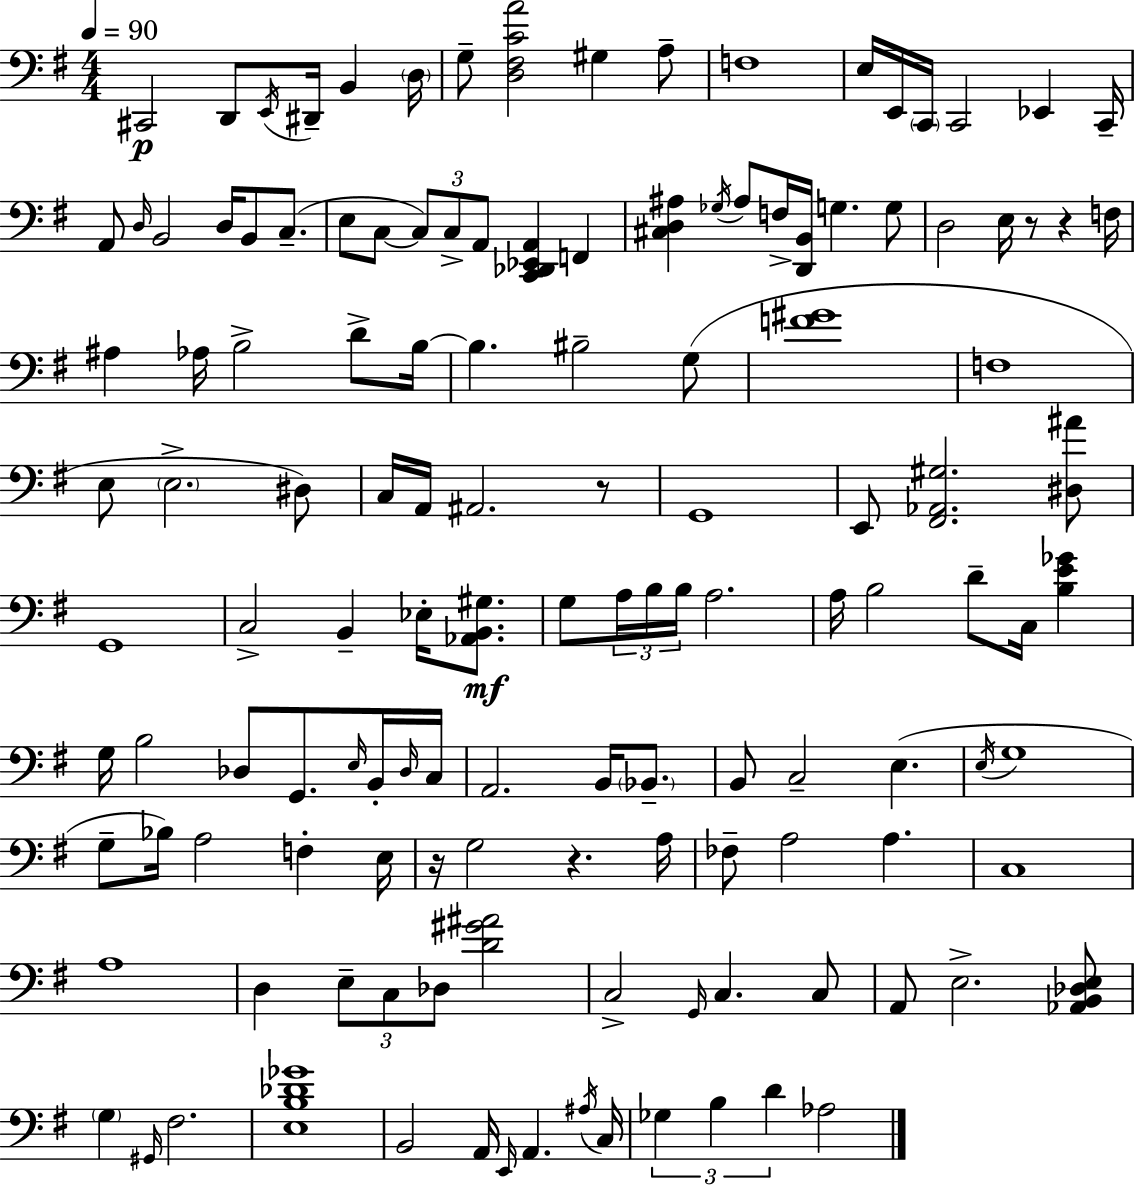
{
  \clef bass
  \numericTimeSignature
  \time 4/4
  \key e \minor
  \tempo 4 = 90
  cis,2\p d,8 \acciaccatura { e,16 } dis,16-- b,4 \parenthesize d16 | g8-- <d fis c' a'>2 gis4 a8-- | f1 | e16 e,16 \parenthesize c,16 c,2 ees,4 c,16-- | \break a,8 \grace { d16 } b,2 d16 b,8 c8.--( | e8 c8~ \tuplet 3/2 { c8) c8-> a,8 } <c, des, ees, a,>4 f,4 | <cis d ais>4 \acciaccatura { ges16 } ais8 f16-> <d, b,>16 g4. g8 | d2 e16 r8 r4 f16 | \break ais4 aes16 b2-> d'8-> b16~ | b4. bis2-- g8( | <f' gis'>1 | f1 | \break e8 \parenthesize e2.-> dis8) | c16 a,16 ais,2. r8 | g,1 | e,8 <fis, aes, gis>2. <dis ais'>8 | \break g,1 | c2-> b,4-- ees16-. <aes, b, gis>8.\mf | g8 \tuplet 3/2 { a16 b16 b16 } a2. | a16 b2 d'8-- c16 <b e' ges'>4 | \break g16 b2 des8 g,8. \grace { e16 } b,16-. \grace { des16 } c16 | a,2. b,16 \parenthesize bes,8.-- | b,8 c2-- e4.( | \acciaccatura { e16 } g1 | \break g8-- bes16) a2 f4-. e16 | r16 g2 r4. a16 | fes8-- a2 a4. | c1 | \break a1 | d4 \tuplet 3/2 { e8-- c8 des8 } <d' gis' ais'>2 | c2-> \grace { g,16 } c4. c8 | a,8 e2.-> <aes, b, des e>8 | \break \parenthesize g4 \grace { gis,16 } fis2. | <e b des' ges'>1 | b,2 a,16 \grace { e,16 } a,4. \acciaccatura { ais16 } c16 | \tuplet 3/2 { ges4 b4 d'4 } aes2 | \break \bar "|."
}